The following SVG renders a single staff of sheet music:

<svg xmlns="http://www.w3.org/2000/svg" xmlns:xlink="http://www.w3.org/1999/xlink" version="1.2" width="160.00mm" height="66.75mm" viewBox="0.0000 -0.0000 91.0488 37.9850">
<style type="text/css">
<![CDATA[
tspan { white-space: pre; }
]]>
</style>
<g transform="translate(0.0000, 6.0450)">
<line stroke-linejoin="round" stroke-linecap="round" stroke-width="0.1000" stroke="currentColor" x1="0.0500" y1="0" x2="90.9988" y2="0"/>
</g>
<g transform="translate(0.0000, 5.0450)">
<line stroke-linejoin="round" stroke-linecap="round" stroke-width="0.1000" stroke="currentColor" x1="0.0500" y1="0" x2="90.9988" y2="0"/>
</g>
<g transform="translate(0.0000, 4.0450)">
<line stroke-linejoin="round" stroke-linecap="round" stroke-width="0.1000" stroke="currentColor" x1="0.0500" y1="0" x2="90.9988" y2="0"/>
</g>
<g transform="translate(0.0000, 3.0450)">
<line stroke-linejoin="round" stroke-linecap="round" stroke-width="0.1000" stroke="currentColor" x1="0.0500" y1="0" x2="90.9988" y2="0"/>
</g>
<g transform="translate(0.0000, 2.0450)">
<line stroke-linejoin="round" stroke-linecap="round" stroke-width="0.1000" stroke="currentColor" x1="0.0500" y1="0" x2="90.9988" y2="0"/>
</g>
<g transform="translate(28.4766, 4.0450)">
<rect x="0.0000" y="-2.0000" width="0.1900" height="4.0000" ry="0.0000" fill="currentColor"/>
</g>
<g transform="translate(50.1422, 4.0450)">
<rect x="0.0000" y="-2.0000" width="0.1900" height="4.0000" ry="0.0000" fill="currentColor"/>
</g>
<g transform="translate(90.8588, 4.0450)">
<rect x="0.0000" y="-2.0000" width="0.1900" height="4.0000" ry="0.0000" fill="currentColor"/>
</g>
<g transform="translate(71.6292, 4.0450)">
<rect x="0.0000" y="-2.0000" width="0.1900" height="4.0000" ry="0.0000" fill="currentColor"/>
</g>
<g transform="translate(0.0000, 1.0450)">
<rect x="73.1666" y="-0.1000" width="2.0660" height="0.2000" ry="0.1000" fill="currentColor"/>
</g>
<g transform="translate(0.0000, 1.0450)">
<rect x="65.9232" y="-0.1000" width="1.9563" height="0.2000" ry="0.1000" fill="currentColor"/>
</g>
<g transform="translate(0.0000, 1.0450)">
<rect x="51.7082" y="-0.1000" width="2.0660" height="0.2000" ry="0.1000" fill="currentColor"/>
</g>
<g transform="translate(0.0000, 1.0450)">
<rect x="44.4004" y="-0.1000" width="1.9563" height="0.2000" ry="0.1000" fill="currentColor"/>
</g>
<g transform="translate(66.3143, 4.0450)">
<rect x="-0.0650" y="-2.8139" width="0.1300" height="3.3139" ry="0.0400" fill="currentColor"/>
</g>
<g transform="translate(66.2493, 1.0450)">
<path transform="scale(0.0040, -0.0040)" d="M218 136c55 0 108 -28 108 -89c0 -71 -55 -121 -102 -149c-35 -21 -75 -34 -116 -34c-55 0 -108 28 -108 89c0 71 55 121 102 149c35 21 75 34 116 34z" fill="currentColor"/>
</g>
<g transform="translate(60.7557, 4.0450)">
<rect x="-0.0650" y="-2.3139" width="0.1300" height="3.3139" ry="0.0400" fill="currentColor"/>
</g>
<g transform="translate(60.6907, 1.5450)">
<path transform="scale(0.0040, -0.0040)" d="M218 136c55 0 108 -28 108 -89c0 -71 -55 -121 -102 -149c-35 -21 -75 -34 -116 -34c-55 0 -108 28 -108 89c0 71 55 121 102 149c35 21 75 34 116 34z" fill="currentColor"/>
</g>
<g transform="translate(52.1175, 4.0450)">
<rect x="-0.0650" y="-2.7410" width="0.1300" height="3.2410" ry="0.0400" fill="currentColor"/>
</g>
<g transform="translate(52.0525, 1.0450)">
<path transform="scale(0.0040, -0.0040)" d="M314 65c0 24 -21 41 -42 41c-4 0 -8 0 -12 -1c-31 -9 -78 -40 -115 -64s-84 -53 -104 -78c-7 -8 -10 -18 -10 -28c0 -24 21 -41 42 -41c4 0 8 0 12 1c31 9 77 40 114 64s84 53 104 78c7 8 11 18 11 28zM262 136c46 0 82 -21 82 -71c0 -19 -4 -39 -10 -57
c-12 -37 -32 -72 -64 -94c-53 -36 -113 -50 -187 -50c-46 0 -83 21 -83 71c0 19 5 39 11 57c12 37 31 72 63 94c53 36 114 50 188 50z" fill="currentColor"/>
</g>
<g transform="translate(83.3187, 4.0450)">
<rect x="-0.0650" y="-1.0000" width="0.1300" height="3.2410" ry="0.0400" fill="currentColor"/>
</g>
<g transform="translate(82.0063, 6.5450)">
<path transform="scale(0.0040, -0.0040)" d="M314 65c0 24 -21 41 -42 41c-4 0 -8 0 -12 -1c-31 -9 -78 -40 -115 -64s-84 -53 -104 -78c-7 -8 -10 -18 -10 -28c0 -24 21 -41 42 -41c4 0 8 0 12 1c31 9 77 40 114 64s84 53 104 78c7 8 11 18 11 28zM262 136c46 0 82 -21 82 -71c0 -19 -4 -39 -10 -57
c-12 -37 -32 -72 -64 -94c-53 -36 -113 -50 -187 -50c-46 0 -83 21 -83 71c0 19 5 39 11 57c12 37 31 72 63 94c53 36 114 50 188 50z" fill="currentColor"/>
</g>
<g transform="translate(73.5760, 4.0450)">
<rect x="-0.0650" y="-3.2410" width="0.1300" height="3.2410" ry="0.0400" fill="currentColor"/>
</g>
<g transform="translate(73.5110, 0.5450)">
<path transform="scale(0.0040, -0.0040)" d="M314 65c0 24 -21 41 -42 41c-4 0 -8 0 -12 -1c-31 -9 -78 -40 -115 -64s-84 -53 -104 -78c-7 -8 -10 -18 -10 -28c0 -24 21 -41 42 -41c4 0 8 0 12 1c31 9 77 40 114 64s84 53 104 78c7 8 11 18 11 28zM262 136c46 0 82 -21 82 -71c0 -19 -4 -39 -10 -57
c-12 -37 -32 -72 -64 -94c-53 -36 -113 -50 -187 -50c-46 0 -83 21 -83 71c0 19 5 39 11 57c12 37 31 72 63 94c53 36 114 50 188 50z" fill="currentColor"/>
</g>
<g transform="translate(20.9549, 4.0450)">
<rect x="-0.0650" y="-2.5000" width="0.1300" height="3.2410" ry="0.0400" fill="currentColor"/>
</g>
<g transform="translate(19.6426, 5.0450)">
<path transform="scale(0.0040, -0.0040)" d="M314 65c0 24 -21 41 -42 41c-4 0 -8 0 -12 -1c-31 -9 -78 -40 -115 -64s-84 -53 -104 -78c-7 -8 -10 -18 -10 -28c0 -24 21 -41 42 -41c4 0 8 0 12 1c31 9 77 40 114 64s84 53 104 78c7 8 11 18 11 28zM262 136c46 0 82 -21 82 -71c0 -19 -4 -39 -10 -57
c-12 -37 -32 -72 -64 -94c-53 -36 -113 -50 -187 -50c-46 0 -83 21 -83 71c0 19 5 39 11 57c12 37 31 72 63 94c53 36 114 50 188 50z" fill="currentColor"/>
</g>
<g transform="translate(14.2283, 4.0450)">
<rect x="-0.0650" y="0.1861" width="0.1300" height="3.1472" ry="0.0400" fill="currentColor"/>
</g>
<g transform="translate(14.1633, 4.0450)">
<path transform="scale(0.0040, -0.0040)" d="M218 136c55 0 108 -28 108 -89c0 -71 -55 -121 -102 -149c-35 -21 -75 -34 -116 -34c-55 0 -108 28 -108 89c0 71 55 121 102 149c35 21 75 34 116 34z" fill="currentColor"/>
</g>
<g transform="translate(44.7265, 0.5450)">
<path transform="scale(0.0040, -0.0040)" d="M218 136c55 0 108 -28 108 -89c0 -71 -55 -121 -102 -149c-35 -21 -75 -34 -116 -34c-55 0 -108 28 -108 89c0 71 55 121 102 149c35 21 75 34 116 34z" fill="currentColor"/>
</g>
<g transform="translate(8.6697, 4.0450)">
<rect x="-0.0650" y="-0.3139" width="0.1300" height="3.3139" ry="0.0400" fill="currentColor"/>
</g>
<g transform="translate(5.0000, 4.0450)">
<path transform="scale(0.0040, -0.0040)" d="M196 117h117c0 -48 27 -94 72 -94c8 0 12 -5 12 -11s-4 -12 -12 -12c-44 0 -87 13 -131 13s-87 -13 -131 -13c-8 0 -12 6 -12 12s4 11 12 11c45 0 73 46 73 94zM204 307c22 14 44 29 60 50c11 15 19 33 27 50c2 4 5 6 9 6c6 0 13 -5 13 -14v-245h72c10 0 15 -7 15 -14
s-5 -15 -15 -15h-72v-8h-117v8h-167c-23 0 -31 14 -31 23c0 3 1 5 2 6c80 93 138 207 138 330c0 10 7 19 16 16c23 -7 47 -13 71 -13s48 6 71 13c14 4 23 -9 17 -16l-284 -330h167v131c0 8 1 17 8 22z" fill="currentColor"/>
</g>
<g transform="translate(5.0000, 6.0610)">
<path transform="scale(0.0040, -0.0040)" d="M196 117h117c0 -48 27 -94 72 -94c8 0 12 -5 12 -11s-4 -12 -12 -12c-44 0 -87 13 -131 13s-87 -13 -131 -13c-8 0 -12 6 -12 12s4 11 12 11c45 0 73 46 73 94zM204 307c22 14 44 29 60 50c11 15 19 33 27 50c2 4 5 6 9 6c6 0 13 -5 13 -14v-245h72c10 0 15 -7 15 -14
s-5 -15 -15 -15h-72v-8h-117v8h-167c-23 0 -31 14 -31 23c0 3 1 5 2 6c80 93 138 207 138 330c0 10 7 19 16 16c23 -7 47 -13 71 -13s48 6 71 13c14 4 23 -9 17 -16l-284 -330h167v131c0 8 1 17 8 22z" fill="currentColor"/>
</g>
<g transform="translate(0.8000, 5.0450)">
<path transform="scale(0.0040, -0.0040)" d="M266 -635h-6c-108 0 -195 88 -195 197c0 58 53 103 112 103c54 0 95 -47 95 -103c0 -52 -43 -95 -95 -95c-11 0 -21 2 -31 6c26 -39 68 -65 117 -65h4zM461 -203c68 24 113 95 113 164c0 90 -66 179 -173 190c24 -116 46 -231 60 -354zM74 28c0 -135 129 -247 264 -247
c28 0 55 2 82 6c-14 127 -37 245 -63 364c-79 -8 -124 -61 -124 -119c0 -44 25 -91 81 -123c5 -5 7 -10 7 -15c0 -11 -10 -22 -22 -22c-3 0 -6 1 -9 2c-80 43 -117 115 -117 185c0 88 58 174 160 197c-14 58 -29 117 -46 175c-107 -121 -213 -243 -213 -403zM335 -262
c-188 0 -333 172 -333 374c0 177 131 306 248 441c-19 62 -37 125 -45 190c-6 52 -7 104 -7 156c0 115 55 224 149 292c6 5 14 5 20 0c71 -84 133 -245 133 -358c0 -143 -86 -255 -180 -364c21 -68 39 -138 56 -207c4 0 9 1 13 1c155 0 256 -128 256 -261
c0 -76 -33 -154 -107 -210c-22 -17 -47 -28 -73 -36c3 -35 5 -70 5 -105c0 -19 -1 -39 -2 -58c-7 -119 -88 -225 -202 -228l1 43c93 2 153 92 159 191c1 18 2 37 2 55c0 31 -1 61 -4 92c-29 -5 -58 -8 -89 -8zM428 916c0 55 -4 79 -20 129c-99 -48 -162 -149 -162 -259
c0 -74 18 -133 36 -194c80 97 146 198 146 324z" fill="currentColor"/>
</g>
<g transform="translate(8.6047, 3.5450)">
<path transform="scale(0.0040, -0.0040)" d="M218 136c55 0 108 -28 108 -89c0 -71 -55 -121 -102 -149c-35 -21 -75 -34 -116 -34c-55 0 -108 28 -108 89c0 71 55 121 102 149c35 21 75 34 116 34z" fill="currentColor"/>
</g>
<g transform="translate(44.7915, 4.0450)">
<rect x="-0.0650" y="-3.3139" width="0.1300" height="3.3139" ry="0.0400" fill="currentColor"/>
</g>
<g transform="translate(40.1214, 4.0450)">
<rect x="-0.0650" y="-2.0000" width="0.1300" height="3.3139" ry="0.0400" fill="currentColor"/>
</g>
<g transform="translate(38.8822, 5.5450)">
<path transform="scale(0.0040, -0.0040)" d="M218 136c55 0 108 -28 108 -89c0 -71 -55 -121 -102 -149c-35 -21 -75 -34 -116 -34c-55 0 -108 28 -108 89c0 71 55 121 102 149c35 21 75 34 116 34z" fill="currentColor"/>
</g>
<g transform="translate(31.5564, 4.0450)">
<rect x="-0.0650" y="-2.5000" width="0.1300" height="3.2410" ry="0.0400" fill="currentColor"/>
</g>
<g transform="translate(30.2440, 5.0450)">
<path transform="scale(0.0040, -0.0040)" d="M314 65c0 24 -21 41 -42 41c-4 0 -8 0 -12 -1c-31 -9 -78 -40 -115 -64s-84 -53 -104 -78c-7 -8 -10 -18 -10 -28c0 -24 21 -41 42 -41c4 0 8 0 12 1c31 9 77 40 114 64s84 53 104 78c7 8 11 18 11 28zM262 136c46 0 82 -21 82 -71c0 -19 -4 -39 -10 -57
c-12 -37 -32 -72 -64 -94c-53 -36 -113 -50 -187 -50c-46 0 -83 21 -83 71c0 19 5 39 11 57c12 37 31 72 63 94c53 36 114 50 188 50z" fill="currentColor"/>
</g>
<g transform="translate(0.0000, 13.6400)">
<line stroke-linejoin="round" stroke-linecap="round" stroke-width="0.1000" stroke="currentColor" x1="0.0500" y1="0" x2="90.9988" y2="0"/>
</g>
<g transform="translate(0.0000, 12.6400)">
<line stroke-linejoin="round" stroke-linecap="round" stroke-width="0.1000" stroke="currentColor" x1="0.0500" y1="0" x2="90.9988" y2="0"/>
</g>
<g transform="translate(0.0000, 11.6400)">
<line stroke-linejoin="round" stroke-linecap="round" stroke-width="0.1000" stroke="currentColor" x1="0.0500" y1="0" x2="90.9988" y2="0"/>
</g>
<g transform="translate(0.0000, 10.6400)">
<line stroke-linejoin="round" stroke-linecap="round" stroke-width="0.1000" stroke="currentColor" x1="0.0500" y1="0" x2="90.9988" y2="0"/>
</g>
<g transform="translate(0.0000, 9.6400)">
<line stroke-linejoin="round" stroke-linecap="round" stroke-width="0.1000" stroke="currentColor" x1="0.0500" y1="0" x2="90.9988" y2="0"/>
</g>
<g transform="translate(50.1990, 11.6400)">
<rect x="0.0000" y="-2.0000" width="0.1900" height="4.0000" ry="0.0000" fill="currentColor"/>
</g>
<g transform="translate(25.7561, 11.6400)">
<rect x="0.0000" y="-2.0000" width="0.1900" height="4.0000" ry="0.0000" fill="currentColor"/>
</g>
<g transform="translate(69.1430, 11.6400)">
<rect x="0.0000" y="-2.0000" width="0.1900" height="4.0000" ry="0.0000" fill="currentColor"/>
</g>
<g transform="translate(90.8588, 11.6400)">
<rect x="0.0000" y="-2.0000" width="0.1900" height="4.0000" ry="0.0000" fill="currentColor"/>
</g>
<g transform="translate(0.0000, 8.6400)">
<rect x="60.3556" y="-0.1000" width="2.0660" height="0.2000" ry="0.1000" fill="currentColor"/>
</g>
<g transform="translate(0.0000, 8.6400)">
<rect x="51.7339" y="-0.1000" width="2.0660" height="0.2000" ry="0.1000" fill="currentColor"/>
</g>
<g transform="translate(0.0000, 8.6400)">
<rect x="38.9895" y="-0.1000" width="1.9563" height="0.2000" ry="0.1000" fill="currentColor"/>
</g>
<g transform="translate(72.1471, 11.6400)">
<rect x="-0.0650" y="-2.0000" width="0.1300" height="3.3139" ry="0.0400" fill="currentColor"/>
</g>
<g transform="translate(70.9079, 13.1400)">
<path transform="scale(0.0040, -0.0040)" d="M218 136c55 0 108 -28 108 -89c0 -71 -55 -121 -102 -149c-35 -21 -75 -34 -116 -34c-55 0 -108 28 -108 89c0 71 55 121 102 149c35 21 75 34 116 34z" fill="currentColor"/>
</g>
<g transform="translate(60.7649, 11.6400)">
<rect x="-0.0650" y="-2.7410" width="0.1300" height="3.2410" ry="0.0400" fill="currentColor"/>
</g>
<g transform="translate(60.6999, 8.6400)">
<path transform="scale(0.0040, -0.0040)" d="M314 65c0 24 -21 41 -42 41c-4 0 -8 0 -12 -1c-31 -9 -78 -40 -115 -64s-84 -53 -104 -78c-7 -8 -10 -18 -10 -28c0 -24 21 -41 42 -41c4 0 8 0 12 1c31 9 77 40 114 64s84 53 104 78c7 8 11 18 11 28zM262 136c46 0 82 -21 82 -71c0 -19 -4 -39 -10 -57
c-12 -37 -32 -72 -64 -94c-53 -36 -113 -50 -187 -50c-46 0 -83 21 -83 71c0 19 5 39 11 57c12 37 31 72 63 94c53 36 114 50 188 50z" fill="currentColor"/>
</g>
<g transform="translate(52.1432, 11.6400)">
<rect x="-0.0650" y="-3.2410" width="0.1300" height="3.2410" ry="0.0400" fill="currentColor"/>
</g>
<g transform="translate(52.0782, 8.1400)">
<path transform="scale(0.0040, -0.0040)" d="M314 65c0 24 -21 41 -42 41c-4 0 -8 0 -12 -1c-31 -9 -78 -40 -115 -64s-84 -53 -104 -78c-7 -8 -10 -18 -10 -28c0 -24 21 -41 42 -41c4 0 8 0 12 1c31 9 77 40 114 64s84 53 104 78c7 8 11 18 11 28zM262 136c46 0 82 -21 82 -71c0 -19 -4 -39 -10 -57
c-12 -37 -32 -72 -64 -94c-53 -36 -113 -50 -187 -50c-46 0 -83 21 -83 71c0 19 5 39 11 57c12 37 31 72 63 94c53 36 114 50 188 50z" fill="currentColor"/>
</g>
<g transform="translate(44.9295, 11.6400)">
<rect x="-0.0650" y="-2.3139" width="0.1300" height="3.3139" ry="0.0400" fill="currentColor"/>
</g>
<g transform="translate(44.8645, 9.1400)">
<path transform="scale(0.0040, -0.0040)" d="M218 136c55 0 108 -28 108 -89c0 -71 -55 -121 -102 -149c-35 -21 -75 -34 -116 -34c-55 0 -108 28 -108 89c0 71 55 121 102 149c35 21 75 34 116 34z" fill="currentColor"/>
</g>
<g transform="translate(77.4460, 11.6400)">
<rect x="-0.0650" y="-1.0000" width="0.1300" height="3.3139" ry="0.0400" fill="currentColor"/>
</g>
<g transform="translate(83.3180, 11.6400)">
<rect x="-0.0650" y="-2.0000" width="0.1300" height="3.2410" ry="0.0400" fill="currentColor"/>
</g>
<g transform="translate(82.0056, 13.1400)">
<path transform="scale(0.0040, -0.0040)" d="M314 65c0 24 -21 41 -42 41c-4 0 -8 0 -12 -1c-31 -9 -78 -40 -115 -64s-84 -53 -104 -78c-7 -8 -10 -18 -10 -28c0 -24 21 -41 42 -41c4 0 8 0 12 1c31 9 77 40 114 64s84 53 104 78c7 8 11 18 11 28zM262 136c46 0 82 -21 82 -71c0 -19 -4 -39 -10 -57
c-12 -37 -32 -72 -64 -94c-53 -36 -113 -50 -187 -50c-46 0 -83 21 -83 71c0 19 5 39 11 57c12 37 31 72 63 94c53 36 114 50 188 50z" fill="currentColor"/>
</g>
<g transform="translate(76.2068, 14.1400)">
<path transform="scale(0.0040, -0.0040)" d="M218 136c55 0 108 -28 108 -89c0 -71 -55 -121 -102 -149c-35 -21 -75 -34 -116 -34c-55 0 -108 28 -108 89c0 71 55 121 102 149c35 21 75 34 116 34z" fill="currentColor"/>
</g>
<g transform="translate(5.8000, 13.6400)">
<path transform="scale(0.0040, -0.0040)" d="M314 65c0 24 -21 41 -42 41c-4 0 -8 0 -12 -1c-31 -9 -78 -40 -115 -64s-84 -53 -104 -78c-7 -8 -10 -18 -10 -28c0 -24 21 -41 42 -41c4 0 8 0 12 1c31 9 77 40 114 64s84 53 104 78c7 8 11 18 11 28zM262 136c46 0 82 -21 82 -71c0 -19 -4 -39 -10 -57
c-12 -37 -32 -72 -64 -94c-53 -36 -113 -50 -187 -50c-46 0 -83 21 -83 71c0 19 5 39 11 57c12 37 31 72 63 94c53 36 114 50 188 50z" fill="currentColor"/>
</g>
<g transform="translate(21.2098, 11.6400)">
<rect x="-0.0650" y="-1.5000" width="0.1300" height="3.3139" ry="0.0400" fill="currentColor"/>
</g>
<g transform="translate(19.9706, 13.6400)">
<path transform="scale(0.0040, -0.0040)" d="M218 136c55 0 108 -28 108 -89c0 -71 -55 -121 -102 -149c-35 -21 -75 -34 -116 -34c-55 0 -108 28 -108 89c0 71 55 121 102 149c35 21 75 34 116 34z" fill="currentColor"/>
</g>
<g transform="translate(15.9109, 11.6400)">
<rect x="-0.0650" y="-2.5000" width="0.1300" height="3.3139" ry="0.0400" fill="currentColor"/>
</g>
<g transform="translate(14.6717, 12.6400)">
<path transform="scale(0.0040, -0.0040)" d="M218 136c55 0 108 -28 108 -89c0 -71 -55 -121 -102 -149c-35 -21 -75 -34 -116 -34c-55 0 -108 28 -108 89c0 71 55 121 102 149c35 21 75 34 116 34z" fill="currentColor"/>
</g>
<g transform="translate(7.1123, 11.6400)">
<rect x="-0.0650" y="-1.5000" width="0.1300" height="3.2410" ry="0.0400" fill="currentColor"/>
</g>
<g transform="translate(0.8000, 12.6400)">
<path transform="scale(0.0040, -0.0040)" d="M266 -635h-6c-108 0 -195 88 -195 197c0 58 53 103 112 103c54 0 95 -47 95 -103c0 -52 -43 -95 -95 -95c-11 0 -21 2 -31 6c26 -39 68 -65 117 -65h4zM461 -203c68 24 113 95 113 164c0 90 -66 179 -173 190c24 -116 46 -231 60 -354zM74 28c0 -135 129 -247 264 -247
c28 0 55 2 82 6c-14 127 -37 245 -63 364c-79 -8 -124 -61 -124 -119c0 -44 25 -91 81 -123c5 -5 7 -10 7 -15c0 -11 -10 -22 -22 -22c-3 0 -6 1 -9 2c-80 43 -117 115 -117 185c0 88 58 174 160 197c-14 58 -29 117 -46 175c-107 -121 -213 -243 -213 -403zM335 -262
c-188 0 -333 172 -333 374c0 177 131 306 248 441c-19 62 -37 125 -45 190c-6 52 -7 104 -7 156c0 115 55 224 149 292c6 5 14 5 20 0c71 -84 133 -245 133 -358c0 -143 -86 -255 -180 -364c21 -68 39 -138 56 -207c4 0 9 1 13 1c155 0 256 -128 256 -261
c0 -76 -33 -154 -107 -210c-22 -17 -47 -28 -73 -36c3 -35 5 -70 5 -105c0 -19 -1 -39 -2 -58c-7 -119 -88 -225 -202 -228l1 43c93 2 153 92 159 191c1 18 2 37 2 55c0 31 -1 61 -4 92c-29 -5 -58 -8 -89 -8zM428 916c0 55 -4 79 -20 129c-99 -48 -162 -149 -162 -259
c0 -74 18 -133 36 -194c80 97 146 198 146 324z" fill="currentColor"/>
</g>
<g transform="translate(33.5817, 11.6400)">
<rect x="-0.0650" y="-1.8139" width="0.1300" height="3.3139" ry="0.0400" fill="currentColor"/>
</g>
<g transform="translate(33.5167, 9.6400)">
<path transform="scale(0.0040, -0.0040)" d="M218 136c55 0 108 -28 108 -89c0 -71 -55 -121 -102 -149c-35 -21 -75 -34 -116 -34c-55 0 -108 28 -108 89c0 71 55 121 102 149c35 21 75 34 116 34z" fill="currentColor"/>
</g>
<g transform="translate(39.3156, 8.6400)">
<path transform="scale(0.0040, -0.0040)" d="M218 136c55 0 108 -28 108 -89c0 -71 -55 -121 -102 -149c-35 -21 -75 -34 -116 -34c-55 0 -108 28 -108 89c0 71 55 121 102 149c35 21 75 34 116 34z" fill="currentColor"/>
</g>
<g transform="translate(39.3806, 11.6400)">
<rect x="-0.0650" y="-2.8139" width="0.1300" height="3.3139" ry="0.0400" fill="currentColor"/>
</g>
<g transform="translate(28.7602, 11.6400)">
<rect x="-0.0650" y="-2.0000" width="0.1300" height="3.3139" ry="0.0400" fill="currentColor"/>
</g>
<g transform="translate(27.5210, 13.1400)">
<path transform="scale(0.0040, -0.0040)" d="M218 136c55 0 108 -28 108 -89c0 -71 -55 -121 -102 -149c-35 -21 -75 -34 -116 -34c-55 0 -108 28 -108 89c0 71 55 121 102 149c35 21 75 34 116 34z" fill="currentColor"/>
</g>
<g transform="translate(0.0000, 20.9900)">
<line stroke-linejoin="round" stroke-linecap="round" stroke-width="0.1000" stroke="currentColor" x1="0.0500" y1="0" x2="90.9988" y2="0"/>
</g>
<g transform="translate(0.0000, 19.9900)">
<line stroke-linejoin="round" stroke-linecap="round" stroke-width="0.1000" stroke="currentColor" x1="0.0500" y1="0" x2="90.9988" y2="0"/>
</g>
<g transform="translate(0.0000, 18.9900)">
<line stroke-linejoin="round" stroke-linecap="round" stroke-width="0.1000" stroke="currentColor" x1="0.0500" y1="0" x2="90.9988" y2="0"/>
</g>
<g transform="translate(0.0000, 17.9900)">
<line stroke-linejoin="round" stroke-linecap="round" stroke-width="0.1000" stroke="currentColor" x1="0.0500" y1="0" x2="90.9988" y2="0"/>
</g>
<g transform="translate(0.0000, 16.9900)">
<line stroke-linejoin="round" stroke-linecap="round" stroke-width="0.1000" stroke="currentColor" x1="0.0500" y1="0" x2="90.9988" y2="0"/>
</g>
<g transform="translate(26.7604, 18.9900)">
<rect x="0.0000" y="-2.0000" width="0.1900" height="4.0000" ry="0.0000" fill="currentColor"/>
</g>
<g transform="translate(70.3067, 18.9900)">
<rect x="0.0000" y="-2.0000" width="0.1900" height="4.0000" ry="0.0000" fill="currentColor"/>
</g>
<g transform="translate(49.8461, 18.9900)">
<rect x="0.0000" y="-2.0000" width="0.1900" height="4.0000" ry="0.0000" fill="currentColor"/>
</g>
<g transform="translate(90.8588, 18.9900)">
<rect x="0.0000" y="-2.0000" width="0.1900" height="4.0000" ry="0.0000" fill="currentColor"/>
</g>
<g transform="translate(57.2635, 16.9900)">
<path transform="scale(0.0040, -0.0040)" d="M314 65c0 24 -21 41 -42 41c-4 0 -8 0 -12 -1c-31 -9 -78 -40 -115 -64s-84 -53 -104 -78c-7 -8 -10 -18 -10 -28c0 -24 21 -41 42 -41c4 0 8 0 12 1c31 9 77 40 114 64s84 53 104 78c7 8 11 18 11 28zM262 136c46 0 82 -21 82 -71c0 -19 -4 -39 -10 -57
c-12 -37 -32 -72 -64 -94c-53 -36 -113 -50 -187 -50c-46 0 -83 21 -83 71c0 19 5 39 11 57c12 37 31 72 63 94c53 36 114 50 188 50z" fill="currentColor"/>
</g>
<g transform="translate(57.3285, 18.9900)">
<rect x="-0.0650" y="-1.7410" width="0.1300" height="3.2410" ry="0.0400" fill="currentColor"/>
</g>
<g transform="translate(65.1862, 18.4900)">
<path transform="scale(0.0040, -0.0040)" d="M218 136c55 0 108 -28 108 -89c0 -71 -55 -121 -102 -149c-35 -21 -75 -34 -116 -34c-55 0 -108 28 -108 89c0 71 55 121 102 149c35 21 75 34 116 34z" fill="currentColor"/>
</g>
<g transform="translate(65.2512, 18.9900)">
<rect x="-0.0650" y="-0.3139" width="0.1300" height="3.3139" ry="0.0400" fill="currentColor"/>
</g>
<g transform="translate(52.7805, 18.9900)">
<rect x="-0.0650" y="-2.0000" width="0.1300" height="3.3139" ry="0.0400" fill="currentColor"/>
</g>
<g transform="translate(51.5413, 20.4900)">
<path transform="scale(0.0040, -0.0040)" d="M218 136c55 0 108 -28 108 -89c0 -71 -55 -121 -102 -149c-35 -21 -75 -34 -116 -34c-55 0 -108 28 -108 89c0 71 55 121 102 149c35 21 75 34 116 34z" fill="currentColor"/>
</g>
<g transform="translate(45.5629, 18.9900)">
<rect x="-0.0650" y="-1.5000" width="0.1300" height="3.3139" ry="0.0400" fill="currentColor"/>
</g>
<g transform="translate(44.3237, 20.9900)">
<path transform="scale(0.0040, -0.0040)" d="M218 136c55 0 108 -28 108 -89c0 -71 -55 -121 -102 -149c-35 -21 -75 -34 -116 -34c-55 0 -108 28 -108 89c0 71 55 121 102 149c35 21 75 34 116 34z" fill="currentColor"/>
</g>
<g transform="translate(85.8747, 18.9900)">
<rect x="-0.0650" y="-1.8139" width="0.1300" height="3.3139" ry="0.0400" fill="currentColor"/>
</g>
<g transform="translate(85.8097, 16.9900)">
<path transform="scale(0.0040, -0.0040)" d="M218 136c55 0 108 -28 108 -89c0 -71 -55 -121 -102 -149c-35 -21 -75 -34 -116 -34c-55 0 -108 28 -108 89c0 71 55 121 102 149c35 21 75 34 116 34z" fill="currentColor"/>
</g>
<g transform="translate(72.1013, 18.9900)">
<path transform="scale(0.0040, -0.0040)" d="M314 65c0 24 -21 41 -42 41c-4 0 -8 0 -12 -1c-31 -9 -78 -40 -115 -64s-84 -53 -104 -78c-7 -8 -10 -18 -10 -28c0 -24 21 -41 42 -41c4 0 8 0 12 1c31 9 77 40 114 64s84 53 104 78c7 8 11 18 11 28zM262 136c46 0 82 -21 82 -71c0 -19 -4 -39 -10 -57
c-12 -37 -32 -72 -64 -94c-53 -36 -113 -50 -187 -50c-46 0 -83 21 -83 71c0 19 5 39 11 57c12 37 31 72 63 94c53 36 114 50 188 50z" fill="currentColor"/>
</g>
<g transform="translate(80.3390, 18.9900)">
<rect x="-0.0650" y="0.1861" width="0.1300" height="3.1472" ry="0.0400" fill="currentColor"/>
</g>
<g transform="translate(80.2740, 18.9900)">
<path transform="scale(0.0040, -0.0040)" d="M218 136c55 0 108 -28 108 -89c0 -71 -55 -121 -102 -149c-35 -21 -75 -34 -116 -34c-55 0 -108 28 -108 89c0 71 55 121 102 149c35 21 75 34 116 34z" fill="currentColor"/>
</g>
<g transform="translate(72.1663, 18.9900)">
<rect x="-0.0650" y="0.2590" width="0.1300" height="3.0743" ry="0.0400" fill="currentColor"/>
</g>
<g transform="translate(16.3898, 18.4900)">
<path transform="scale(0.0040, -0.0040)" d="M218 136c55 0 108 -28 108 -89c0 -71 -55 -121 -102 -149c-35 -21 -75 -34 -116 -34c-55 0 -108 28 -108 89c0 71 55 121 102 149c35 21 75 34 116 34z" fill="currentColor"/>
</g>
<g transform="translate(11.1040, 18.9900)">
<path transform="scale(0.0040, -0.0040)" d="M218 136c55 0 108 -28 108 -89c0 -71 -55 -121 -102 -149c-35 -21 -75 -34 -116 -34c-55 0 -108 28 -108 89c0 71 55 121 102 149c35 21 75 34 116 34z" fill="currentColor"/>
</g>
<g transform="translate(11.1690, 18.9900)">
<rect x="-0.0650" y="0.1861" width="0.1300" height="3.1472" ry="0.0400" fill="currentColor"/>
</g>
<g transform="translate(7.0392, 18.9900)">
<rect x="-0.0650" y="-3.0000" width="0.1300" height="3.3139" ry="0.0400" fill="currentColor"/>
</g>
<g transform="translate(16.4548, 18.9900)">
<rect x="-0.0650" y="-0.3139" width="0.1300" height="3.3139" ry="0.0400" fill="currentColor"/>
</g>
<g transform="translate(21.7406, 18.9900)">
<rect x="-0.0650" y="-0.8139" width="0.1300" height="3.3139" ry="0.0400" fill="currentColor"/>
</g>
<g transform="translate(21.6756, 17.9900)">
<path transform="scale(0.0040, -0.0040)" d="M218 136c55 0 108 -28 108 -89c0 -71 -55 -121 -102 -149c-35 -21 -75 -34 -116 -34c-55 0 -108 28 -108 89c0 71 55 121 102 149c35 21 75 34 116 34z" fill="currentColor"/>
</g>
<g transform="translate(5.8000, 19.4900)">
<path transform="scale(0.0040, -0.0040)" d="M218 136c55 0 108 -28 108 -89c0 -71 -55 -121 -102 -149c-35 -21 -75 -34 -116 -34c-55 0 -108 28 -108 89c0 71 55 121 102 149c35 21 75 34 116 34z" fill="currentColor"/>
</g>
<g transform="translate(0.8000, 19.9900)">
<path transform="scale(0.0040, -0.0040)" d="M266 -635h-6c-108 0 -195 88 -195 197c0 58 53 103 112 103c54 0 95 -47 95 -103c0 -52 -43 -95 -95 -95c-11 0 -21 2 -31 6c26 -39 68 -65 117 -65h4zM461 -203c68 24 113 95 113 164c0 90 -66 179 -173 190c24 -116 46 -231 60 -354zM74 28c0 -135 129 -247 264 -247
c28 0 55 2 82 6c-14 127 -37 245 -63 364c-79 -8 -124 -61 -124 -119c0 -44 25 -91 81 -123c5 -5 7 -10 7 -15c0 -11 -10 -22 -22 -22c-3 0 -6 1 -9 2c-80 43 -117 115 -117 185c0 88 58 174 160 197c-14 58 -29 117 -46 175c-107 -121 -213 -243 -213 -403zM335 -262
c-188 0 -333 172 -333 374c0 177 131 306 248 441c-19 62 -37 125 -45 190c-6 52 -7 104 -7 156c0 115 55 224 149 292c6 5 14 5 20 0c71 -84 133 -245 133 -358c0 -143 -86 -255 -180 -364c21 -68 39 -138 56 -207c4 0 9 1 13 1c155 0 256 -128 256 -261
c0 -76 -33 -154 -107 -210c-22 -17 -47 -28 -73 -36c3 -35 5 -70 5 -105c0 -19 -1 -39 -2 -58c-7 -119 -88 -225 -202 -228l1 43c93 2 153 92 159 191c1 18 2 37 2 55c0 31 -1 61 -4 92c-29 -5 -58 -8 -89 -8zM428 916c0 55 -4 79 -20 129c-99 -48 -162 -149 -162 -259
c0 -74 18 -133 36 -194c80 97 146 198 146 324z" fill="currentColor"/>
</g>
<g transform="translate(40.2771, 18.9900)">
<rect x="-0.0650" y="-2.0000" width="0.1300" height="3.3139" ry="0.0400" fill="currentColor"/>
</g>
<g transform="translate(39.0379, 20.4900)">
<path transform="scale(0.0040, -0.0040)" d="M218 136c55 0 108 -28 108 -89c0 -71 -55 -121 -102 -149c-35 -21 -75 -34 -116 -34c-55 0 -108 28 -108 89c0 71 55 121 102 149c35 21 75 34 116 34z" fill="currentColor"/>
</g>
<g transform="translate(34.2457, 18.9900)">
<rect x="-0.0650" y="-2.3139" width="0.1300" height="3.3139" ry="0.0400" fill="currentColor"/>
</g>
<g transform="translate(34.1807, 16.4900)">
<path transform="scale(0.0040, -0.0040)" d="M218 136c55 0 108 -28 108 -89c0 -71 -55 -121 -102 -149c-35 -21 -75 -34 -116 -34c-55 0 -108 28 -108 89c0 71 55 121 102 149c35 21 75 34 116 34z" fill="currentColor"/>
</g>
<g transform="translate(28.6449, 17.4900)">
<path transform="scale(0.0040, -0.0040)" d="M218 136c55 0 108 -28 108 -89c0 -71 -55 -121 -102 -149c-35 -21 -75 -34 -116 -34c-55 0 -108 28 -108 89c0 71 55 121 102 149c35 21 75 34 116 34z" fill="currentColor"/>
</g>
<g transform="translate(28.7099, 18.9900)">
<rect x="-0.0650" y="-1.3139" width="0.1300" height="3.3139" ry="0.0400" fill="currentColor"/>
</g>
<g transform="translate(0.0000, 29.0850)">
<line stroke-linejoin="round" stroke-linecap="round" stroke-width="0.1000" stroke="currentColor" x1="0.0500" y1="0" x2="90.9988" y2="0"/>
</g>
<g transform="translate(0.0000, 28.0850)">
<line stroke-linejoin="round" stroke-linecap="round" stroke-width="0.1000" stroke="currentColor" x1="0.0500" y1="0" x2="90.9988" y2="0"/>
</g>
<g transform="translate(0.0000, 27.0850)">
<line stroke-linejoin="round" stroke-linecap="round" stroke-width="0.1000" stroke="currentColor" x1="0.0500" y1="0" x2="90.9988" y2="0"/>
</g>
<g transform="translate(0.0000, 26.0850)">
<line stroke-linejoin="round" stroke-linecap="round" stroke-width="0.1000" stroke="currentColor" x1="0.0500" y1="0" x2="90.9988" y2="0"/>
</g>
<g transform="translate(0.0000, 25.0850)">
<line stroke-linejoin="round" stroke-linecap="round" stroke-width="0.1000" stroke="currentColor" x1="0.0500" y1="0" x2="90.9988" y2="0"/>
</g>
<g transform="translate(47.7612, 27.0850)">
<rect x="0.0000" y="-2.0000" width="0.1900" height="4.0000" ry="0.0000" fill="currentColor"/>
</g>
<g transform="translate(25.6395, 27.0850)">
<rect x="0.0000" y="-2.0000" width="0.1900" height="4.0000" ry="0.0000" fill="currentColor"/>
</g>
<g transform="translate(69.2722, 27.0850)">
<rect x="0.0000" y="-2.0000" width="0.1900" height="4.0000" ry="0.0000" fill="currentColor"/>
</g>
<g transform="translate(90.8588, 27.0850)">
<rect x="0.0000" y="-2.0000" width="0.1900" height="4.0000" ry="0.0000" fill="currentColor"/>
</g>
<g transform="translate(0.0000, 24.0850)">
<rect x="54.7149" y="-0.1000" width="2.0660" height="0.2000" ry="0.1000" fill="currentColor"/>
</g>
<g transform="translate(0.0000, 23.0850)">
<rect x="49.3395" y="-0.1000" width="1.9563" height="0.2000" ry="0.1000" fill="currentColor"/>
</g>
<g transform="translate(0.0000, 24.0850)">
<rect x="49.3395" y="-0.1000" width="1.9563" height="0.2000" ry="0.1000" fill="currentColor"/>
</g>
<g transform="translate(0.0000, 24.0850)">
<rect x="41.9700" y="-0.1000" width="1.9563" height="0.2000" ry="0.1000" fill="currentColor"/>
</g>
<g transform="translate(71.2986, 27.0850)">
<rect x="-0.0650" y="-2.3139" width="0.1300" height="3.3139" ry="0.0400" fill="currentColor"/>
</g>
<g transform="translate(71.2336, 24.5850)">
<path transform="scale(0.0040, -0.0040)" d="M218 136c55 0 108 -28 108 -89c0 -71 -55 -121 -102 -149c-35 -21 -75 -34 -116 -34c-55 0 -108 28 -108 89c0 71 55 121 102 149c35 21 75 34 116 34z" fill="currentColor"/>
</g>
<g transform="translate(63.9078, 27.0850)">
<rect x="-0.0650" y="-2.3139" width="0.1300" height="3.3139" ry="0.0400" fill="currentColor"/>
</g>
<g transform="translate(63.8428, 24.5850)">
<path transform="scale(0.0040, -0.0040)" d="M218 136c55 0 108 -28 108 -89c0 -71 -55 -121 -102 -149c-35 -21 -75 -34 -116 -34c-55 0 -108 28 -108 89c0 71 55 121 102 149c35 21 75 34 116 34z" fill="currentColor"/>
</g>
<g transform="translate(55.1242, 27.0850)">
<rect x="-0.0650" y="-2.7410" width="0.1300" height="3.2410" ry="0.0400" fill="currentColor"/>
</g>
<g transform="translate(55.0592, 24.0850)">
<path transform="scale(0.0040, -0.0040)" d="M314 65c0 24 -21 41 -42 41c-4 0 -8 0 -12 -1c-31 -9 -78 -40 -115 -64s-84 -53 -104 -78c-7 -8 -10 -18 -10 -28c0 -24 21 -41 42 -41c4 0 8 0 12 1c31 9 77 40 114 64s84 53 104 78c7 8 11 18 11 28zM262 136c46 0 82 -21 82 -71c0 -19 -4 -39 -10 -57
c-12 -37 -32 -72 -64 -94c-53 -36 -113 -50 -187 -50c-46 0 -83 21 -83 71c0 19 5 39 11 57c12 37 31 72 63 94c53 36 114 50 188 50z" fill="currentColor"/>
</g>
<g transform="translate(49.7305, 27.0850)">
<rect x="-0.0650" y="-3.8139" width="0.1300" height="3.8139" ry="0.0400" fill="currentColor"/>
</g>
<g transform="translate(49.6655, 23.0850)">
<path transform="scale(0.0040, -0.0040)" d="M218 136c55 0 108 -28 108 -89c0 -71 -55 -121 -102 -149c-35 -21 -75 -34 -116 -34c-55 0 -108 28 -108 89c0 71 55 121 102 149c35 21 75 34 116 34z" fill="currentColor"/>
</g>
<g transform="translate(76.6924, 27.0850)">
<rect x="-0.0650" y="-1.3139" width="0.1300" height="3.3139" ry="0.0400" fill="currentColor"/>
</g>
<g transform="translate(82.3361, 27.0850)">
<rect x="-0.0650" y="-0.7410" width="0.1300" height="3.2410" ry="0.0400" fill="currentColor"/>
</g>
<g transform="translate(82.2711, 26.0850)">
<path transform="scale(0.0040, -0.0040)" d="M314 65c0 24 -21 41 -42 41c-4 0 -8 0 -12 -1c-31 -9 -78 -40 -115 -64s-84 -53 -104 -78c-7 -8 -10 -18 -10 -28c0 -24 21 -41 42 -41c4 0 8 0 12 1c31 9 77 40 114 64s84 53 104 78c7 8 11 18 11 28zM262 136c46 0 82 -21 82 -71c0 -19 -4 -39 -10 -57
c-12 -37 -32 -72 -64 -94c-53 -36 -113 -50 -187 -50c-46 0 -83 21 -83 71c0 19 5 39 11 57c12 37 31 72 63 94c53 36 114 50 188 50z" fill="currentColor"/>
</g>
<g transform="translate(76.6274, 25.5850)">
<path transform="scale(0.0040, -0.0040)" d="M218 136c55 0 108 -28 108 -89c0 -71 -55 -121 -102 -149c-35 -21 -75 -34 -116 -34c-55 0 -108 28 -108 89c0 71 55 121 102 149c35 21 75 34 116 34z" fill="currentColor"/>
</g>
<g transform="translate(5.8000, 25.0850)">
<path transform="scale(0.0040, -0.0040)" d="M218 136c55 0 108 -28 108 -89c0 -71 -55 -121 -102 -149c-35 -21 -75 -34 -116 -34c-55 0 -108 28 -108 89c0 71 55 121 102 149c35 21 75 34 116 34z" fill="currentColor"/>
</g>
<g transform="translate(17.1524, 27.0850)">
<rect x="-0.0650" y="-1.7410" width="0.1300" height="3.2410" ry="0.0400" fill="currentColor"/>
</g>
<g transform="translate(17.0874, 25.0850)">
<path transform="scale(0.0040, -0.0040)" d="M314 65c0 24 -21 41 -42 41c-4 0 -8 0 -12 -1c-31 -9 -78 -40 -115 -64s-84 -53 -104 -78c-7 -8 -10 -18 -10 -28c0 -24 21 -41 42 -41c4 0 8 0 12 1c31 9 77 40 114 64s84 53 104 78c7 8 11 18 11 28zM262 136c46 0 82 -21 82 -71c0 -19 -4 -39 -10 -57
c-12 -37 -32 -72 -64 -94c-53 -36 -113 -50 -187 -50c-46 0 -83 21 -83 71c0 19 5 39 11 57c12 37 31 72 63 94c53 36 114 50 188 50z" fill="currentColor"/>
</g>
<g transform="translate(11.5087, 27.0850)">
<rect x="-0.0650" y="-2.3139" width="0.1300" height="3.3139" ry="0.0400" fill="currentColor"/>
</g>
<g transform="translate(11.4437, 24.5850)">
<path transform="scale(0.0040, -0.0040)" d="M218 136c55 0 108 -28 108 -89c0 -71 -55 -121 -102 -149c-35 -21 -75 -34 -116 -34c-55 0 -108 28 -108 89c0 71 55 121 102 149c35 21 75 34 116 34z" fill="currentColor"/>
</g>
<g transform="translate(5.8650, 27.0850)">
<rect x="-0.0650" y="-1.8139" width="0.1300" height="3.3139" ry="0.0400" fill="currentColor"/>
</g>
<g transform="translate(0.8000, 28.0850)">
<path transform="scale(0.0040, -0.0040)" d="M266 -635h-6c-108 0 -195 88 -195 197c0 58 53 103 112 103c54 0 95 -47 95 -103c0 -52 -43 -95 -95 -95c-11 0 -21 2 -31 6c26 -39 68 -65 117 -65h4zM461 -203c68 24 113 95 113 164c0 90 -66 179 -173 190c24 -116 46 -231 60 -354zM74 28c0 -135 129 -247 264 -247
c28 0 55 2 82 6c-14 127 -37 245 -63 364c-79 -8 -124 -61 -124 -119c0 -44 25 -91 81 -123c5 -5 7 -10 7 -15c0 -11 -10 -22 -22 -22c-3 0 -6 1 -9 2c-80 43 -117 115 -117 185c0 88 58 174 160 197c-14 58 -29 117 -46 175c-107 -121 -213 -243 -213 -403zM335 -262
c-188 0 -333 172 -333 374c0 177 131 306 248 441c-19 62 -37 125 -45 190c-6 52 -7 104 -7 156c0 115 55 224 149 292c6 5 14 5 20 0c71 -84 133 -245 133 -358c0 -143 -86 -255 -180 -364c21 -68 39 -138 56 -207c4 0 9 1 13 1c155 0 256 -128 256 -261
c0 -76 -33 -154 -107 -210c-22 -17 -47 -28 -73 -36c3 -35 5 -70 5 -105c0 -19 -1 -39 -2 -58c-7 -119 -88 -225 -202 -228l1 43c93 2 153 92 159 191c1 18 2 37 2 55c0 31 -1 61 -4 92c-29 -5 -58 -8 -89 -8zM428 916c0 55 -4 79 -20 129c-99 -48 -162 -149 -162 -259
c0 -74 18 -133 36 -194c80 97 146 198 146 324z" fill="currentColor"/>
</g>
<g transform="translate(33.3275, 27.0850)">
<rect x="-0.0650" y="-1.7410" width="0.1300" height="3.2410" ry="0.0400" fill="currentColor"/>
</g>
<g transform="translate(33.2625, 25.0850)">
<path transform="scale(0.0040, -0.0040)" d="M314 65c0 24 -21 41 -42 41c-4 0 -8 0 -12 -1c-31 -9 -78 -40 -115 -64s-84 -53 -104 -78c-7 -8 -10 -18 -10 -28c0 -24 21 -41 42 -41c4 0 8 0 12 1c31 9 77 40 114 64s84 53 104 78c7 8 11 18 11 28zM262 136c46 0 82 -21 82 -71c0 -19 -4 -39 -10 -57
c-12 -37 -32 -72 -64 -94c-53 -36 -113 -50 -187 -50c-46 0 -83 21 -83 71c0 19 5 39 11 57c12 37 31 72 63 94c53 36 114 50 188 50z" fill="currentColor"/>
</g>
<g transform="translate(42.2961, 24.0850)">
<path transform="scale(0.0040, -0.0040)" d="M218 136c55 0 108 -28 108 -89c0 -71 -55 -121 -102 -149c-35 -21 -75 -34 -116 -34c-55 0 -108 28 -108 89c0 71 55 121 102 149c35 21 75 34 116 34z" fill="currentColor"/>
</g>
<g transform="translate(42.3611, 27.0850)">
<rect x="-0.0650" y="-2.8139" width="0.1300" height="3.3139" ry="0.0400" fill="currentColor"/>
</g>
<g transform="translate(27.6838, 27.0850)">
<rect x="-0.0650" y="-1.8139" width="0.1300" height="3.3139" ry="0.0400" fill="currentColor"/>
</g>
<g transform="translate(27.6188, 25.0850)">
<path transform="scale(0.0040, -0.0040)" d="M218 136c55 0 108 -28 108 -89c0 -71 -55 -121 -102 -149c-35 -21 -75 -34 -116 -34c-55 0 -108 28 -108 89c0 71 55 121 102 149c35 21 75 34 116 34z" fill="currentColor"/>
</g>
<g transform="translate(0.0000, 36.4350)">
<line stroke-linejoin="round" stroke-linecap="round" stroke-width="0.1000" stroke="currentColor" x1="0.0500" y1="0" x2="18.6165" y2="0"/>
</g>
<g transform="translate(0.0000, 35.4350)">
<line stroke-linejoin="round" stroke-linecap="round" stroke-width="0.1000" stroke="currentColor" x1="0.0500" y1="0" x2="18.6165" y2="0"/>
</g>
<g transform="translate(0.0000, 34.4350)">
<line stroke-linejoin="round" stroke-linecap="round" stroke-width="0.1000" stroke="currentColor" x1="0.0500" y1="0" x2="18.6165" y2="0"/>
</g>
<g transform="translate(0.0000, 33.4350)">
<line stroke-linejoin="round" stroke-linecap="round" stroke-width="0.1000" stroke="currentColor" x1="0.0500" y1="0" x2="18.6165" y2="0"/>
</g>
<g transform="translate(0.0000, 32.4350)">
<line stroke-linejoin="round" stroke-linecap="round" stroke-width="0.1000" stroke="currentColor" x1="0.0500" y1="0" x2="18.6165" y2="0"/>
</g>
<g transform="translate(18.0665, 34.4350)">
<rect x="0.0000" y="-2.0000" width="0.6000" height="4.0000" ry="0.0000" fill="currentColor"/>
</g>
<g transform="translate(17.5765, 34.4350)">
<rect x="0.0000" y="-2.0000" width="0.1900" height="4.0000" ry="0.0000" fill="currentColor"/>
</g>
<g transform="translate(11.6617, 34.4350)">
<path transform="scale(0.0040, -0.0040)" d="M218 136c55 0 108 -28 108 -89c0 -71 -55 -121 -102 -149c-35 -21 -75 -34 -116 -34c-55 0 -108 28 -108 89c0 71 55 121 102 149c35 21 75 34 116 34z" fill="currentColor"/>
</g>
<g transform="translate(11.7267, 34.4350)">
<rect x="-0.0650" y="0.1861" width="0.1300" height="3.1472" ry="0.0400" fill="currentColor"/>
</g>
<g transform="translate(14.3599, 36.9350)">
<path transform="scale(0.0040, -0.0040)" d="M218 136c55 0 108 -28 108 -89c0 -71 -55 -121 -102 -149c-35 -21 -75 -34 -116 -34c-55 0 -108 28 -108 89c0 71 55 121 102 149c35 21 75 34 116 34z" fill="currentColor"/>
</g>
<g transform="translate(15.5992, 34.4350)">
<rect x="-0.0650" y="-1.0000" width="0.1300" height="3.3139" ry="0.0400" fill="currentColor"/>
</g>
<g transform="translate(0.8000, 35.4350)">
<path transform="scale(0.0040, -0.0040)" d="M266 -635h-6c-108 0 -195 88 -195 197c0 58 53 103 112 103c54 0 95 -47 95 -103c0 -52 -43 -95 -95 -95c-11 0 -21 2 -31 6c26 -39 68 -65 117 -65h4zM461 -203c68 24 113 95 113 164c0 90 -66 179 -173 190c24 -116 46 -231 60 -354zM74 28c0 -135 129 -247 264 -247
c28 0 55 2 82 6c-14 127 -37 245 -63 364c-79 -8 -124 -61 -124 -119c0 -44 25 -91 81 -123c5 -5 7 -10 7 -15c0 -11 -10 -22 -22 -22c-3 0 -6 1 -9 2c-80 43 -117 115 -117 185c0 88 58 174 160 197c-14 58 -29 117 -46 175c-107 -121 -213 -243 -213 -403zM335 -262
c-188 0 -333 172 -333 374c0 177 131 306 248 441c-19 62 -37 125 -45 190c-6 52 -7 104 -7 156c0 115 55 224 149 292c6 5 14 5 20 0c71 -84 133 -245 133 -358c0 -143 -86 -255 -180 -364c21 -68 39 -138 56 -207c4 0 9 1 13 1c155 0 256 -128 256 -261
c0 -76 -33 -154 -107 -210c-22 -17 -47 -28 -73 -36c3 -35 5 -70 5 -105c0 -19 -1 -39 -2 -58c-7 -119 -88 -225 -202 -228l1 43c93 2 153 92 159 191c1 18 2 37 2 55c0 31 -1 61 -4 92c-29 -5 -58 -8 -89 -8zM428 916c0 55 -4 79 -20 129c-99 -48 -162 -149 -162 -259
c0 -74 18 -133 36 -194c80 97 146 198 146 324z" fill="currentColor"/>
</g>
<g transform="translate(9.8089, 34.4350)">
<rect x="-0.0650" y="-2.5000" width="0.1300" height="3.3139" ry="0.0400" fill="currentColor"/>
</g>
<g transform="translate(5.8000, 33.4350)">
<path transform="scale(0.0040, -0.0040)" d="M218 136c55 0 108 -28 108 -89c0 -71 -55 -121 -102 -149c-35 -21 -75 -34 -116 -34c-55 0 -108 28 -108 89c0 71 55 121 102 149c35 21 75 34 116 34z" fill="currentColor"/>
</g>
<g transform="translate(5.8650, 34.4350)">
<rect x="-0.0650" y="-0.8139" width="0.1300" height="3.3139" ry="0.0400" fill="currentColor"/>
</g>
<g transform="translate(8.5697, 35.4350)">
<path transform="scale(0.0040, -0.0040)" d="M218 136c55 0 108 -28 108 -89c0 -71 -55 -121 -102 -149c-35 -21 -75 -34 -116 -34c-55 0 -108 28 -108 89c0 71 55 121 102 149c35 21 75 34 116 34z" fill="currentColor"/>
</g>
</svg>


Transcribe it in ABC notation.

X:1
T:
M:4/4
L:1/8
K:C
c2 B2 G4 | G4 F2 b2 | a4 g2 a2 | b4 D4 |
E4 G2 E2 | F2 f2 a2 g2 | b4 a4 | F2 D2 F4 |
A2 B2 c2 d2 | e2 g2 F2 E2 | F2 f4 c2 | B4 B2 f2 |
f2 g2 f4 | f2 f4 a2 | c'2 a4 g2 | g2 e2 d4 |
d2 G2 B2 D2 |]